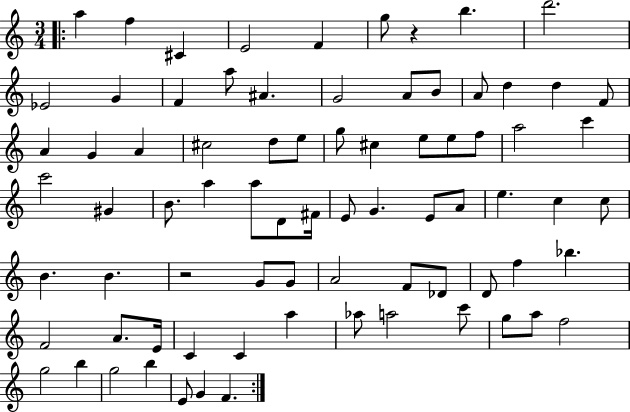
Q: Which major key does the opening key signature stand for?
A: C major